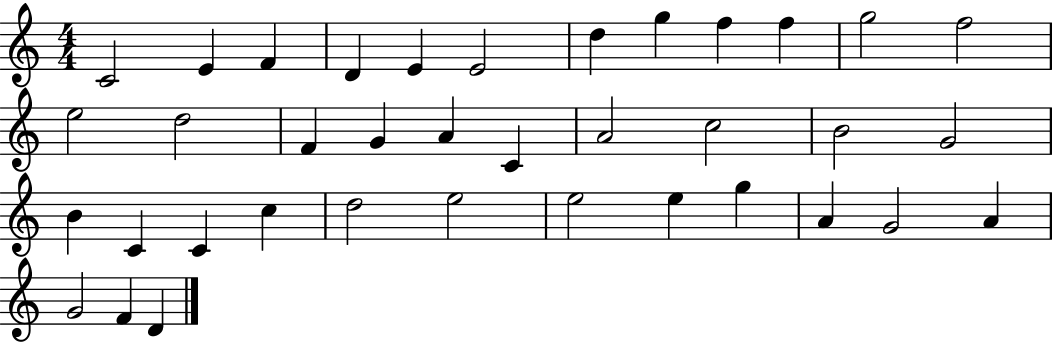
C4/h E4/q F4/q D4/q E4/q E4/h D5/q G5/q F5/q F5/q G5/h F5/h E5/h D5/h F4/q G4/q A4/q C4/q A4/h C5/h B4/h G4/h B4/q C4/q C4/q C5/q D5/h E5/h E5/h E5/q G5/q A4/q G4/h A4/q G4/h F4/q D4/q